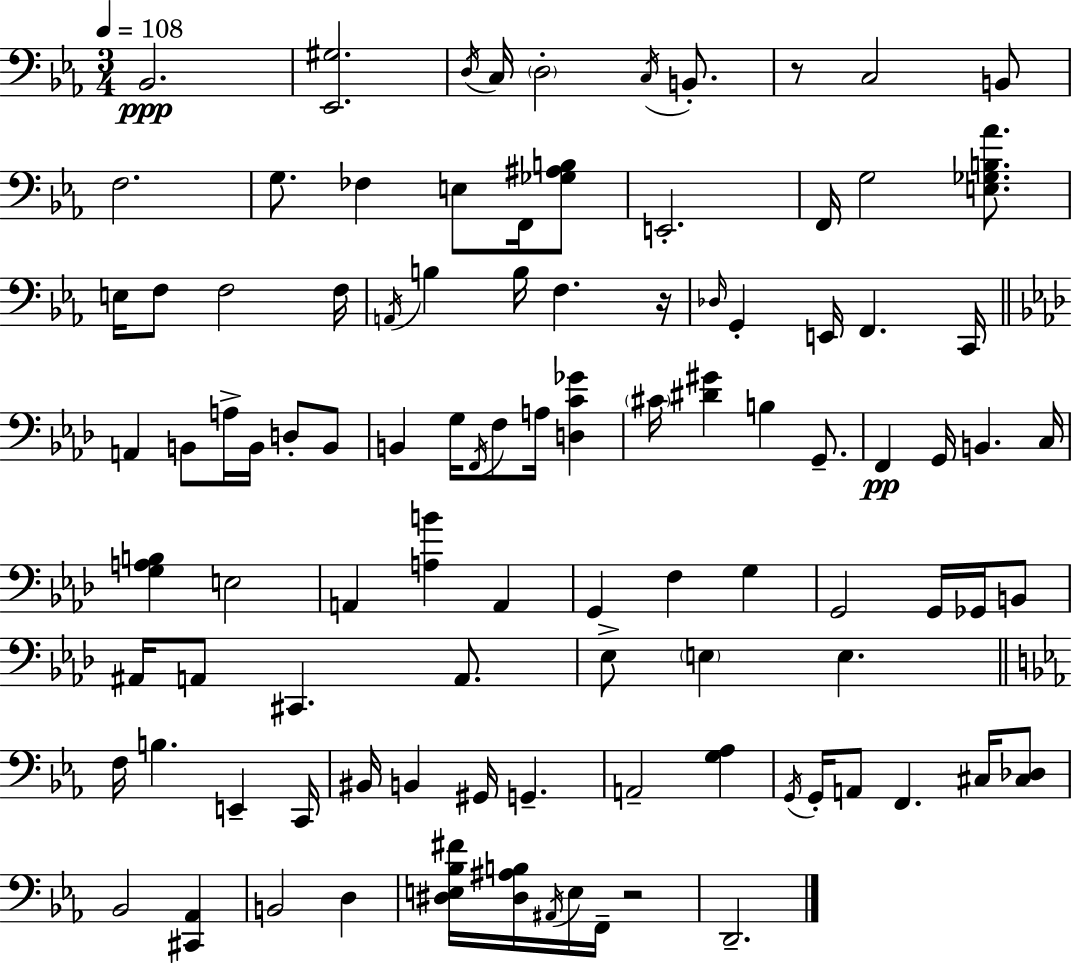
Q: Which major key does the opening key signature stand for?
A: Eb major